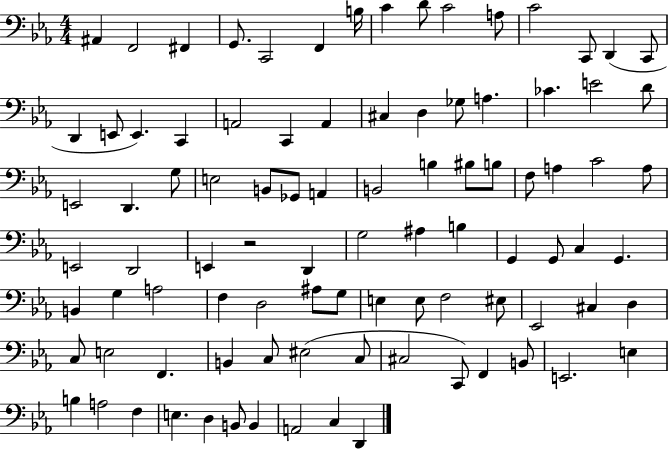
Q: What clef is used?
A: bass